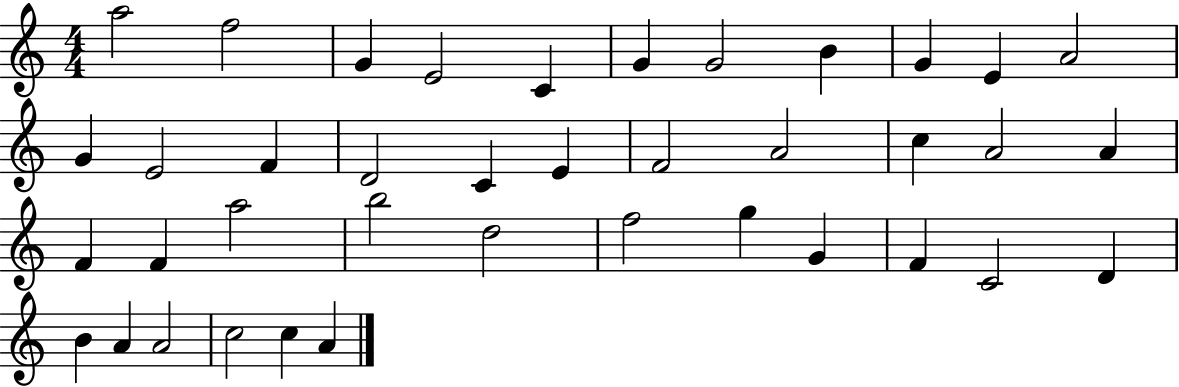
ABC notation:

X:1
T:
M:4/4
L:1/8
K:C
a4 f4 | G2 E4 C2 | G2 G4 B2 | G2 E2 A4 |
G2 E4 F2 | D4 C2 E2 | F4 A4 | c2 A4 A2 |
F2 F2 a4 | b4 d4 | f4 g2 G2 | F2 C4 D2 |
B2 A2 A4 | c4 c2 A2 |]